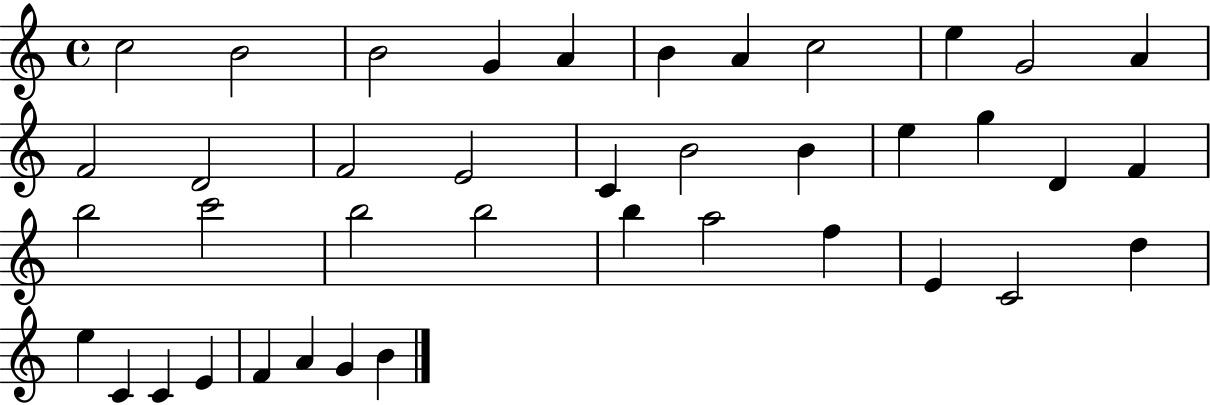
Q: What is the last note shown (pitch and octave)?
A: B4